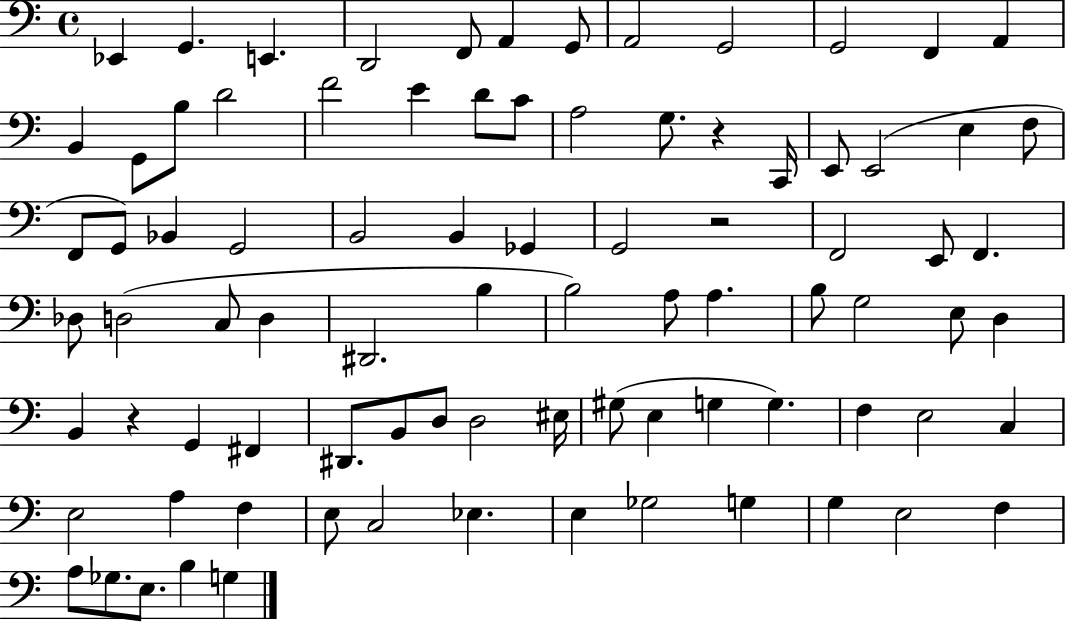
{
  \clef bass
  \time 4/4
  \defaultTimeSignature
  \key c \major
  ees,4 g,4. e,4. | d,2 f,8 a,4 g,8 | a,2 g,2 | g,2 f,4 a,4 | \break b,4 g,8 b8 d'2 | f'2 e'4 d'8 c'8 | a2 g8. r4 c,16 | e,8 e,2( e4 f8 | \break f,8 g,8) bes,4 g,2 | b,2 b,4 ges,4 | g,2 r2 | f,2 e,8 f,4. | \break des8 d2( c8 d4 | dis,2. b4 | b2) a8 a4. | b8 g2 e8 d4 | \break b,4 r4 g,4 fis,4 | dis,8. b,8 d8 d2 eis16 | gis8( e4 g4 g4.) | f4 e2 c4 | \break e2 a4 f4 | e8 c2 ees4. | e4 ges2 g4 | g4 e2 f4 | \break a8 ges8. e8. b4 g4 | \bar "|."
}